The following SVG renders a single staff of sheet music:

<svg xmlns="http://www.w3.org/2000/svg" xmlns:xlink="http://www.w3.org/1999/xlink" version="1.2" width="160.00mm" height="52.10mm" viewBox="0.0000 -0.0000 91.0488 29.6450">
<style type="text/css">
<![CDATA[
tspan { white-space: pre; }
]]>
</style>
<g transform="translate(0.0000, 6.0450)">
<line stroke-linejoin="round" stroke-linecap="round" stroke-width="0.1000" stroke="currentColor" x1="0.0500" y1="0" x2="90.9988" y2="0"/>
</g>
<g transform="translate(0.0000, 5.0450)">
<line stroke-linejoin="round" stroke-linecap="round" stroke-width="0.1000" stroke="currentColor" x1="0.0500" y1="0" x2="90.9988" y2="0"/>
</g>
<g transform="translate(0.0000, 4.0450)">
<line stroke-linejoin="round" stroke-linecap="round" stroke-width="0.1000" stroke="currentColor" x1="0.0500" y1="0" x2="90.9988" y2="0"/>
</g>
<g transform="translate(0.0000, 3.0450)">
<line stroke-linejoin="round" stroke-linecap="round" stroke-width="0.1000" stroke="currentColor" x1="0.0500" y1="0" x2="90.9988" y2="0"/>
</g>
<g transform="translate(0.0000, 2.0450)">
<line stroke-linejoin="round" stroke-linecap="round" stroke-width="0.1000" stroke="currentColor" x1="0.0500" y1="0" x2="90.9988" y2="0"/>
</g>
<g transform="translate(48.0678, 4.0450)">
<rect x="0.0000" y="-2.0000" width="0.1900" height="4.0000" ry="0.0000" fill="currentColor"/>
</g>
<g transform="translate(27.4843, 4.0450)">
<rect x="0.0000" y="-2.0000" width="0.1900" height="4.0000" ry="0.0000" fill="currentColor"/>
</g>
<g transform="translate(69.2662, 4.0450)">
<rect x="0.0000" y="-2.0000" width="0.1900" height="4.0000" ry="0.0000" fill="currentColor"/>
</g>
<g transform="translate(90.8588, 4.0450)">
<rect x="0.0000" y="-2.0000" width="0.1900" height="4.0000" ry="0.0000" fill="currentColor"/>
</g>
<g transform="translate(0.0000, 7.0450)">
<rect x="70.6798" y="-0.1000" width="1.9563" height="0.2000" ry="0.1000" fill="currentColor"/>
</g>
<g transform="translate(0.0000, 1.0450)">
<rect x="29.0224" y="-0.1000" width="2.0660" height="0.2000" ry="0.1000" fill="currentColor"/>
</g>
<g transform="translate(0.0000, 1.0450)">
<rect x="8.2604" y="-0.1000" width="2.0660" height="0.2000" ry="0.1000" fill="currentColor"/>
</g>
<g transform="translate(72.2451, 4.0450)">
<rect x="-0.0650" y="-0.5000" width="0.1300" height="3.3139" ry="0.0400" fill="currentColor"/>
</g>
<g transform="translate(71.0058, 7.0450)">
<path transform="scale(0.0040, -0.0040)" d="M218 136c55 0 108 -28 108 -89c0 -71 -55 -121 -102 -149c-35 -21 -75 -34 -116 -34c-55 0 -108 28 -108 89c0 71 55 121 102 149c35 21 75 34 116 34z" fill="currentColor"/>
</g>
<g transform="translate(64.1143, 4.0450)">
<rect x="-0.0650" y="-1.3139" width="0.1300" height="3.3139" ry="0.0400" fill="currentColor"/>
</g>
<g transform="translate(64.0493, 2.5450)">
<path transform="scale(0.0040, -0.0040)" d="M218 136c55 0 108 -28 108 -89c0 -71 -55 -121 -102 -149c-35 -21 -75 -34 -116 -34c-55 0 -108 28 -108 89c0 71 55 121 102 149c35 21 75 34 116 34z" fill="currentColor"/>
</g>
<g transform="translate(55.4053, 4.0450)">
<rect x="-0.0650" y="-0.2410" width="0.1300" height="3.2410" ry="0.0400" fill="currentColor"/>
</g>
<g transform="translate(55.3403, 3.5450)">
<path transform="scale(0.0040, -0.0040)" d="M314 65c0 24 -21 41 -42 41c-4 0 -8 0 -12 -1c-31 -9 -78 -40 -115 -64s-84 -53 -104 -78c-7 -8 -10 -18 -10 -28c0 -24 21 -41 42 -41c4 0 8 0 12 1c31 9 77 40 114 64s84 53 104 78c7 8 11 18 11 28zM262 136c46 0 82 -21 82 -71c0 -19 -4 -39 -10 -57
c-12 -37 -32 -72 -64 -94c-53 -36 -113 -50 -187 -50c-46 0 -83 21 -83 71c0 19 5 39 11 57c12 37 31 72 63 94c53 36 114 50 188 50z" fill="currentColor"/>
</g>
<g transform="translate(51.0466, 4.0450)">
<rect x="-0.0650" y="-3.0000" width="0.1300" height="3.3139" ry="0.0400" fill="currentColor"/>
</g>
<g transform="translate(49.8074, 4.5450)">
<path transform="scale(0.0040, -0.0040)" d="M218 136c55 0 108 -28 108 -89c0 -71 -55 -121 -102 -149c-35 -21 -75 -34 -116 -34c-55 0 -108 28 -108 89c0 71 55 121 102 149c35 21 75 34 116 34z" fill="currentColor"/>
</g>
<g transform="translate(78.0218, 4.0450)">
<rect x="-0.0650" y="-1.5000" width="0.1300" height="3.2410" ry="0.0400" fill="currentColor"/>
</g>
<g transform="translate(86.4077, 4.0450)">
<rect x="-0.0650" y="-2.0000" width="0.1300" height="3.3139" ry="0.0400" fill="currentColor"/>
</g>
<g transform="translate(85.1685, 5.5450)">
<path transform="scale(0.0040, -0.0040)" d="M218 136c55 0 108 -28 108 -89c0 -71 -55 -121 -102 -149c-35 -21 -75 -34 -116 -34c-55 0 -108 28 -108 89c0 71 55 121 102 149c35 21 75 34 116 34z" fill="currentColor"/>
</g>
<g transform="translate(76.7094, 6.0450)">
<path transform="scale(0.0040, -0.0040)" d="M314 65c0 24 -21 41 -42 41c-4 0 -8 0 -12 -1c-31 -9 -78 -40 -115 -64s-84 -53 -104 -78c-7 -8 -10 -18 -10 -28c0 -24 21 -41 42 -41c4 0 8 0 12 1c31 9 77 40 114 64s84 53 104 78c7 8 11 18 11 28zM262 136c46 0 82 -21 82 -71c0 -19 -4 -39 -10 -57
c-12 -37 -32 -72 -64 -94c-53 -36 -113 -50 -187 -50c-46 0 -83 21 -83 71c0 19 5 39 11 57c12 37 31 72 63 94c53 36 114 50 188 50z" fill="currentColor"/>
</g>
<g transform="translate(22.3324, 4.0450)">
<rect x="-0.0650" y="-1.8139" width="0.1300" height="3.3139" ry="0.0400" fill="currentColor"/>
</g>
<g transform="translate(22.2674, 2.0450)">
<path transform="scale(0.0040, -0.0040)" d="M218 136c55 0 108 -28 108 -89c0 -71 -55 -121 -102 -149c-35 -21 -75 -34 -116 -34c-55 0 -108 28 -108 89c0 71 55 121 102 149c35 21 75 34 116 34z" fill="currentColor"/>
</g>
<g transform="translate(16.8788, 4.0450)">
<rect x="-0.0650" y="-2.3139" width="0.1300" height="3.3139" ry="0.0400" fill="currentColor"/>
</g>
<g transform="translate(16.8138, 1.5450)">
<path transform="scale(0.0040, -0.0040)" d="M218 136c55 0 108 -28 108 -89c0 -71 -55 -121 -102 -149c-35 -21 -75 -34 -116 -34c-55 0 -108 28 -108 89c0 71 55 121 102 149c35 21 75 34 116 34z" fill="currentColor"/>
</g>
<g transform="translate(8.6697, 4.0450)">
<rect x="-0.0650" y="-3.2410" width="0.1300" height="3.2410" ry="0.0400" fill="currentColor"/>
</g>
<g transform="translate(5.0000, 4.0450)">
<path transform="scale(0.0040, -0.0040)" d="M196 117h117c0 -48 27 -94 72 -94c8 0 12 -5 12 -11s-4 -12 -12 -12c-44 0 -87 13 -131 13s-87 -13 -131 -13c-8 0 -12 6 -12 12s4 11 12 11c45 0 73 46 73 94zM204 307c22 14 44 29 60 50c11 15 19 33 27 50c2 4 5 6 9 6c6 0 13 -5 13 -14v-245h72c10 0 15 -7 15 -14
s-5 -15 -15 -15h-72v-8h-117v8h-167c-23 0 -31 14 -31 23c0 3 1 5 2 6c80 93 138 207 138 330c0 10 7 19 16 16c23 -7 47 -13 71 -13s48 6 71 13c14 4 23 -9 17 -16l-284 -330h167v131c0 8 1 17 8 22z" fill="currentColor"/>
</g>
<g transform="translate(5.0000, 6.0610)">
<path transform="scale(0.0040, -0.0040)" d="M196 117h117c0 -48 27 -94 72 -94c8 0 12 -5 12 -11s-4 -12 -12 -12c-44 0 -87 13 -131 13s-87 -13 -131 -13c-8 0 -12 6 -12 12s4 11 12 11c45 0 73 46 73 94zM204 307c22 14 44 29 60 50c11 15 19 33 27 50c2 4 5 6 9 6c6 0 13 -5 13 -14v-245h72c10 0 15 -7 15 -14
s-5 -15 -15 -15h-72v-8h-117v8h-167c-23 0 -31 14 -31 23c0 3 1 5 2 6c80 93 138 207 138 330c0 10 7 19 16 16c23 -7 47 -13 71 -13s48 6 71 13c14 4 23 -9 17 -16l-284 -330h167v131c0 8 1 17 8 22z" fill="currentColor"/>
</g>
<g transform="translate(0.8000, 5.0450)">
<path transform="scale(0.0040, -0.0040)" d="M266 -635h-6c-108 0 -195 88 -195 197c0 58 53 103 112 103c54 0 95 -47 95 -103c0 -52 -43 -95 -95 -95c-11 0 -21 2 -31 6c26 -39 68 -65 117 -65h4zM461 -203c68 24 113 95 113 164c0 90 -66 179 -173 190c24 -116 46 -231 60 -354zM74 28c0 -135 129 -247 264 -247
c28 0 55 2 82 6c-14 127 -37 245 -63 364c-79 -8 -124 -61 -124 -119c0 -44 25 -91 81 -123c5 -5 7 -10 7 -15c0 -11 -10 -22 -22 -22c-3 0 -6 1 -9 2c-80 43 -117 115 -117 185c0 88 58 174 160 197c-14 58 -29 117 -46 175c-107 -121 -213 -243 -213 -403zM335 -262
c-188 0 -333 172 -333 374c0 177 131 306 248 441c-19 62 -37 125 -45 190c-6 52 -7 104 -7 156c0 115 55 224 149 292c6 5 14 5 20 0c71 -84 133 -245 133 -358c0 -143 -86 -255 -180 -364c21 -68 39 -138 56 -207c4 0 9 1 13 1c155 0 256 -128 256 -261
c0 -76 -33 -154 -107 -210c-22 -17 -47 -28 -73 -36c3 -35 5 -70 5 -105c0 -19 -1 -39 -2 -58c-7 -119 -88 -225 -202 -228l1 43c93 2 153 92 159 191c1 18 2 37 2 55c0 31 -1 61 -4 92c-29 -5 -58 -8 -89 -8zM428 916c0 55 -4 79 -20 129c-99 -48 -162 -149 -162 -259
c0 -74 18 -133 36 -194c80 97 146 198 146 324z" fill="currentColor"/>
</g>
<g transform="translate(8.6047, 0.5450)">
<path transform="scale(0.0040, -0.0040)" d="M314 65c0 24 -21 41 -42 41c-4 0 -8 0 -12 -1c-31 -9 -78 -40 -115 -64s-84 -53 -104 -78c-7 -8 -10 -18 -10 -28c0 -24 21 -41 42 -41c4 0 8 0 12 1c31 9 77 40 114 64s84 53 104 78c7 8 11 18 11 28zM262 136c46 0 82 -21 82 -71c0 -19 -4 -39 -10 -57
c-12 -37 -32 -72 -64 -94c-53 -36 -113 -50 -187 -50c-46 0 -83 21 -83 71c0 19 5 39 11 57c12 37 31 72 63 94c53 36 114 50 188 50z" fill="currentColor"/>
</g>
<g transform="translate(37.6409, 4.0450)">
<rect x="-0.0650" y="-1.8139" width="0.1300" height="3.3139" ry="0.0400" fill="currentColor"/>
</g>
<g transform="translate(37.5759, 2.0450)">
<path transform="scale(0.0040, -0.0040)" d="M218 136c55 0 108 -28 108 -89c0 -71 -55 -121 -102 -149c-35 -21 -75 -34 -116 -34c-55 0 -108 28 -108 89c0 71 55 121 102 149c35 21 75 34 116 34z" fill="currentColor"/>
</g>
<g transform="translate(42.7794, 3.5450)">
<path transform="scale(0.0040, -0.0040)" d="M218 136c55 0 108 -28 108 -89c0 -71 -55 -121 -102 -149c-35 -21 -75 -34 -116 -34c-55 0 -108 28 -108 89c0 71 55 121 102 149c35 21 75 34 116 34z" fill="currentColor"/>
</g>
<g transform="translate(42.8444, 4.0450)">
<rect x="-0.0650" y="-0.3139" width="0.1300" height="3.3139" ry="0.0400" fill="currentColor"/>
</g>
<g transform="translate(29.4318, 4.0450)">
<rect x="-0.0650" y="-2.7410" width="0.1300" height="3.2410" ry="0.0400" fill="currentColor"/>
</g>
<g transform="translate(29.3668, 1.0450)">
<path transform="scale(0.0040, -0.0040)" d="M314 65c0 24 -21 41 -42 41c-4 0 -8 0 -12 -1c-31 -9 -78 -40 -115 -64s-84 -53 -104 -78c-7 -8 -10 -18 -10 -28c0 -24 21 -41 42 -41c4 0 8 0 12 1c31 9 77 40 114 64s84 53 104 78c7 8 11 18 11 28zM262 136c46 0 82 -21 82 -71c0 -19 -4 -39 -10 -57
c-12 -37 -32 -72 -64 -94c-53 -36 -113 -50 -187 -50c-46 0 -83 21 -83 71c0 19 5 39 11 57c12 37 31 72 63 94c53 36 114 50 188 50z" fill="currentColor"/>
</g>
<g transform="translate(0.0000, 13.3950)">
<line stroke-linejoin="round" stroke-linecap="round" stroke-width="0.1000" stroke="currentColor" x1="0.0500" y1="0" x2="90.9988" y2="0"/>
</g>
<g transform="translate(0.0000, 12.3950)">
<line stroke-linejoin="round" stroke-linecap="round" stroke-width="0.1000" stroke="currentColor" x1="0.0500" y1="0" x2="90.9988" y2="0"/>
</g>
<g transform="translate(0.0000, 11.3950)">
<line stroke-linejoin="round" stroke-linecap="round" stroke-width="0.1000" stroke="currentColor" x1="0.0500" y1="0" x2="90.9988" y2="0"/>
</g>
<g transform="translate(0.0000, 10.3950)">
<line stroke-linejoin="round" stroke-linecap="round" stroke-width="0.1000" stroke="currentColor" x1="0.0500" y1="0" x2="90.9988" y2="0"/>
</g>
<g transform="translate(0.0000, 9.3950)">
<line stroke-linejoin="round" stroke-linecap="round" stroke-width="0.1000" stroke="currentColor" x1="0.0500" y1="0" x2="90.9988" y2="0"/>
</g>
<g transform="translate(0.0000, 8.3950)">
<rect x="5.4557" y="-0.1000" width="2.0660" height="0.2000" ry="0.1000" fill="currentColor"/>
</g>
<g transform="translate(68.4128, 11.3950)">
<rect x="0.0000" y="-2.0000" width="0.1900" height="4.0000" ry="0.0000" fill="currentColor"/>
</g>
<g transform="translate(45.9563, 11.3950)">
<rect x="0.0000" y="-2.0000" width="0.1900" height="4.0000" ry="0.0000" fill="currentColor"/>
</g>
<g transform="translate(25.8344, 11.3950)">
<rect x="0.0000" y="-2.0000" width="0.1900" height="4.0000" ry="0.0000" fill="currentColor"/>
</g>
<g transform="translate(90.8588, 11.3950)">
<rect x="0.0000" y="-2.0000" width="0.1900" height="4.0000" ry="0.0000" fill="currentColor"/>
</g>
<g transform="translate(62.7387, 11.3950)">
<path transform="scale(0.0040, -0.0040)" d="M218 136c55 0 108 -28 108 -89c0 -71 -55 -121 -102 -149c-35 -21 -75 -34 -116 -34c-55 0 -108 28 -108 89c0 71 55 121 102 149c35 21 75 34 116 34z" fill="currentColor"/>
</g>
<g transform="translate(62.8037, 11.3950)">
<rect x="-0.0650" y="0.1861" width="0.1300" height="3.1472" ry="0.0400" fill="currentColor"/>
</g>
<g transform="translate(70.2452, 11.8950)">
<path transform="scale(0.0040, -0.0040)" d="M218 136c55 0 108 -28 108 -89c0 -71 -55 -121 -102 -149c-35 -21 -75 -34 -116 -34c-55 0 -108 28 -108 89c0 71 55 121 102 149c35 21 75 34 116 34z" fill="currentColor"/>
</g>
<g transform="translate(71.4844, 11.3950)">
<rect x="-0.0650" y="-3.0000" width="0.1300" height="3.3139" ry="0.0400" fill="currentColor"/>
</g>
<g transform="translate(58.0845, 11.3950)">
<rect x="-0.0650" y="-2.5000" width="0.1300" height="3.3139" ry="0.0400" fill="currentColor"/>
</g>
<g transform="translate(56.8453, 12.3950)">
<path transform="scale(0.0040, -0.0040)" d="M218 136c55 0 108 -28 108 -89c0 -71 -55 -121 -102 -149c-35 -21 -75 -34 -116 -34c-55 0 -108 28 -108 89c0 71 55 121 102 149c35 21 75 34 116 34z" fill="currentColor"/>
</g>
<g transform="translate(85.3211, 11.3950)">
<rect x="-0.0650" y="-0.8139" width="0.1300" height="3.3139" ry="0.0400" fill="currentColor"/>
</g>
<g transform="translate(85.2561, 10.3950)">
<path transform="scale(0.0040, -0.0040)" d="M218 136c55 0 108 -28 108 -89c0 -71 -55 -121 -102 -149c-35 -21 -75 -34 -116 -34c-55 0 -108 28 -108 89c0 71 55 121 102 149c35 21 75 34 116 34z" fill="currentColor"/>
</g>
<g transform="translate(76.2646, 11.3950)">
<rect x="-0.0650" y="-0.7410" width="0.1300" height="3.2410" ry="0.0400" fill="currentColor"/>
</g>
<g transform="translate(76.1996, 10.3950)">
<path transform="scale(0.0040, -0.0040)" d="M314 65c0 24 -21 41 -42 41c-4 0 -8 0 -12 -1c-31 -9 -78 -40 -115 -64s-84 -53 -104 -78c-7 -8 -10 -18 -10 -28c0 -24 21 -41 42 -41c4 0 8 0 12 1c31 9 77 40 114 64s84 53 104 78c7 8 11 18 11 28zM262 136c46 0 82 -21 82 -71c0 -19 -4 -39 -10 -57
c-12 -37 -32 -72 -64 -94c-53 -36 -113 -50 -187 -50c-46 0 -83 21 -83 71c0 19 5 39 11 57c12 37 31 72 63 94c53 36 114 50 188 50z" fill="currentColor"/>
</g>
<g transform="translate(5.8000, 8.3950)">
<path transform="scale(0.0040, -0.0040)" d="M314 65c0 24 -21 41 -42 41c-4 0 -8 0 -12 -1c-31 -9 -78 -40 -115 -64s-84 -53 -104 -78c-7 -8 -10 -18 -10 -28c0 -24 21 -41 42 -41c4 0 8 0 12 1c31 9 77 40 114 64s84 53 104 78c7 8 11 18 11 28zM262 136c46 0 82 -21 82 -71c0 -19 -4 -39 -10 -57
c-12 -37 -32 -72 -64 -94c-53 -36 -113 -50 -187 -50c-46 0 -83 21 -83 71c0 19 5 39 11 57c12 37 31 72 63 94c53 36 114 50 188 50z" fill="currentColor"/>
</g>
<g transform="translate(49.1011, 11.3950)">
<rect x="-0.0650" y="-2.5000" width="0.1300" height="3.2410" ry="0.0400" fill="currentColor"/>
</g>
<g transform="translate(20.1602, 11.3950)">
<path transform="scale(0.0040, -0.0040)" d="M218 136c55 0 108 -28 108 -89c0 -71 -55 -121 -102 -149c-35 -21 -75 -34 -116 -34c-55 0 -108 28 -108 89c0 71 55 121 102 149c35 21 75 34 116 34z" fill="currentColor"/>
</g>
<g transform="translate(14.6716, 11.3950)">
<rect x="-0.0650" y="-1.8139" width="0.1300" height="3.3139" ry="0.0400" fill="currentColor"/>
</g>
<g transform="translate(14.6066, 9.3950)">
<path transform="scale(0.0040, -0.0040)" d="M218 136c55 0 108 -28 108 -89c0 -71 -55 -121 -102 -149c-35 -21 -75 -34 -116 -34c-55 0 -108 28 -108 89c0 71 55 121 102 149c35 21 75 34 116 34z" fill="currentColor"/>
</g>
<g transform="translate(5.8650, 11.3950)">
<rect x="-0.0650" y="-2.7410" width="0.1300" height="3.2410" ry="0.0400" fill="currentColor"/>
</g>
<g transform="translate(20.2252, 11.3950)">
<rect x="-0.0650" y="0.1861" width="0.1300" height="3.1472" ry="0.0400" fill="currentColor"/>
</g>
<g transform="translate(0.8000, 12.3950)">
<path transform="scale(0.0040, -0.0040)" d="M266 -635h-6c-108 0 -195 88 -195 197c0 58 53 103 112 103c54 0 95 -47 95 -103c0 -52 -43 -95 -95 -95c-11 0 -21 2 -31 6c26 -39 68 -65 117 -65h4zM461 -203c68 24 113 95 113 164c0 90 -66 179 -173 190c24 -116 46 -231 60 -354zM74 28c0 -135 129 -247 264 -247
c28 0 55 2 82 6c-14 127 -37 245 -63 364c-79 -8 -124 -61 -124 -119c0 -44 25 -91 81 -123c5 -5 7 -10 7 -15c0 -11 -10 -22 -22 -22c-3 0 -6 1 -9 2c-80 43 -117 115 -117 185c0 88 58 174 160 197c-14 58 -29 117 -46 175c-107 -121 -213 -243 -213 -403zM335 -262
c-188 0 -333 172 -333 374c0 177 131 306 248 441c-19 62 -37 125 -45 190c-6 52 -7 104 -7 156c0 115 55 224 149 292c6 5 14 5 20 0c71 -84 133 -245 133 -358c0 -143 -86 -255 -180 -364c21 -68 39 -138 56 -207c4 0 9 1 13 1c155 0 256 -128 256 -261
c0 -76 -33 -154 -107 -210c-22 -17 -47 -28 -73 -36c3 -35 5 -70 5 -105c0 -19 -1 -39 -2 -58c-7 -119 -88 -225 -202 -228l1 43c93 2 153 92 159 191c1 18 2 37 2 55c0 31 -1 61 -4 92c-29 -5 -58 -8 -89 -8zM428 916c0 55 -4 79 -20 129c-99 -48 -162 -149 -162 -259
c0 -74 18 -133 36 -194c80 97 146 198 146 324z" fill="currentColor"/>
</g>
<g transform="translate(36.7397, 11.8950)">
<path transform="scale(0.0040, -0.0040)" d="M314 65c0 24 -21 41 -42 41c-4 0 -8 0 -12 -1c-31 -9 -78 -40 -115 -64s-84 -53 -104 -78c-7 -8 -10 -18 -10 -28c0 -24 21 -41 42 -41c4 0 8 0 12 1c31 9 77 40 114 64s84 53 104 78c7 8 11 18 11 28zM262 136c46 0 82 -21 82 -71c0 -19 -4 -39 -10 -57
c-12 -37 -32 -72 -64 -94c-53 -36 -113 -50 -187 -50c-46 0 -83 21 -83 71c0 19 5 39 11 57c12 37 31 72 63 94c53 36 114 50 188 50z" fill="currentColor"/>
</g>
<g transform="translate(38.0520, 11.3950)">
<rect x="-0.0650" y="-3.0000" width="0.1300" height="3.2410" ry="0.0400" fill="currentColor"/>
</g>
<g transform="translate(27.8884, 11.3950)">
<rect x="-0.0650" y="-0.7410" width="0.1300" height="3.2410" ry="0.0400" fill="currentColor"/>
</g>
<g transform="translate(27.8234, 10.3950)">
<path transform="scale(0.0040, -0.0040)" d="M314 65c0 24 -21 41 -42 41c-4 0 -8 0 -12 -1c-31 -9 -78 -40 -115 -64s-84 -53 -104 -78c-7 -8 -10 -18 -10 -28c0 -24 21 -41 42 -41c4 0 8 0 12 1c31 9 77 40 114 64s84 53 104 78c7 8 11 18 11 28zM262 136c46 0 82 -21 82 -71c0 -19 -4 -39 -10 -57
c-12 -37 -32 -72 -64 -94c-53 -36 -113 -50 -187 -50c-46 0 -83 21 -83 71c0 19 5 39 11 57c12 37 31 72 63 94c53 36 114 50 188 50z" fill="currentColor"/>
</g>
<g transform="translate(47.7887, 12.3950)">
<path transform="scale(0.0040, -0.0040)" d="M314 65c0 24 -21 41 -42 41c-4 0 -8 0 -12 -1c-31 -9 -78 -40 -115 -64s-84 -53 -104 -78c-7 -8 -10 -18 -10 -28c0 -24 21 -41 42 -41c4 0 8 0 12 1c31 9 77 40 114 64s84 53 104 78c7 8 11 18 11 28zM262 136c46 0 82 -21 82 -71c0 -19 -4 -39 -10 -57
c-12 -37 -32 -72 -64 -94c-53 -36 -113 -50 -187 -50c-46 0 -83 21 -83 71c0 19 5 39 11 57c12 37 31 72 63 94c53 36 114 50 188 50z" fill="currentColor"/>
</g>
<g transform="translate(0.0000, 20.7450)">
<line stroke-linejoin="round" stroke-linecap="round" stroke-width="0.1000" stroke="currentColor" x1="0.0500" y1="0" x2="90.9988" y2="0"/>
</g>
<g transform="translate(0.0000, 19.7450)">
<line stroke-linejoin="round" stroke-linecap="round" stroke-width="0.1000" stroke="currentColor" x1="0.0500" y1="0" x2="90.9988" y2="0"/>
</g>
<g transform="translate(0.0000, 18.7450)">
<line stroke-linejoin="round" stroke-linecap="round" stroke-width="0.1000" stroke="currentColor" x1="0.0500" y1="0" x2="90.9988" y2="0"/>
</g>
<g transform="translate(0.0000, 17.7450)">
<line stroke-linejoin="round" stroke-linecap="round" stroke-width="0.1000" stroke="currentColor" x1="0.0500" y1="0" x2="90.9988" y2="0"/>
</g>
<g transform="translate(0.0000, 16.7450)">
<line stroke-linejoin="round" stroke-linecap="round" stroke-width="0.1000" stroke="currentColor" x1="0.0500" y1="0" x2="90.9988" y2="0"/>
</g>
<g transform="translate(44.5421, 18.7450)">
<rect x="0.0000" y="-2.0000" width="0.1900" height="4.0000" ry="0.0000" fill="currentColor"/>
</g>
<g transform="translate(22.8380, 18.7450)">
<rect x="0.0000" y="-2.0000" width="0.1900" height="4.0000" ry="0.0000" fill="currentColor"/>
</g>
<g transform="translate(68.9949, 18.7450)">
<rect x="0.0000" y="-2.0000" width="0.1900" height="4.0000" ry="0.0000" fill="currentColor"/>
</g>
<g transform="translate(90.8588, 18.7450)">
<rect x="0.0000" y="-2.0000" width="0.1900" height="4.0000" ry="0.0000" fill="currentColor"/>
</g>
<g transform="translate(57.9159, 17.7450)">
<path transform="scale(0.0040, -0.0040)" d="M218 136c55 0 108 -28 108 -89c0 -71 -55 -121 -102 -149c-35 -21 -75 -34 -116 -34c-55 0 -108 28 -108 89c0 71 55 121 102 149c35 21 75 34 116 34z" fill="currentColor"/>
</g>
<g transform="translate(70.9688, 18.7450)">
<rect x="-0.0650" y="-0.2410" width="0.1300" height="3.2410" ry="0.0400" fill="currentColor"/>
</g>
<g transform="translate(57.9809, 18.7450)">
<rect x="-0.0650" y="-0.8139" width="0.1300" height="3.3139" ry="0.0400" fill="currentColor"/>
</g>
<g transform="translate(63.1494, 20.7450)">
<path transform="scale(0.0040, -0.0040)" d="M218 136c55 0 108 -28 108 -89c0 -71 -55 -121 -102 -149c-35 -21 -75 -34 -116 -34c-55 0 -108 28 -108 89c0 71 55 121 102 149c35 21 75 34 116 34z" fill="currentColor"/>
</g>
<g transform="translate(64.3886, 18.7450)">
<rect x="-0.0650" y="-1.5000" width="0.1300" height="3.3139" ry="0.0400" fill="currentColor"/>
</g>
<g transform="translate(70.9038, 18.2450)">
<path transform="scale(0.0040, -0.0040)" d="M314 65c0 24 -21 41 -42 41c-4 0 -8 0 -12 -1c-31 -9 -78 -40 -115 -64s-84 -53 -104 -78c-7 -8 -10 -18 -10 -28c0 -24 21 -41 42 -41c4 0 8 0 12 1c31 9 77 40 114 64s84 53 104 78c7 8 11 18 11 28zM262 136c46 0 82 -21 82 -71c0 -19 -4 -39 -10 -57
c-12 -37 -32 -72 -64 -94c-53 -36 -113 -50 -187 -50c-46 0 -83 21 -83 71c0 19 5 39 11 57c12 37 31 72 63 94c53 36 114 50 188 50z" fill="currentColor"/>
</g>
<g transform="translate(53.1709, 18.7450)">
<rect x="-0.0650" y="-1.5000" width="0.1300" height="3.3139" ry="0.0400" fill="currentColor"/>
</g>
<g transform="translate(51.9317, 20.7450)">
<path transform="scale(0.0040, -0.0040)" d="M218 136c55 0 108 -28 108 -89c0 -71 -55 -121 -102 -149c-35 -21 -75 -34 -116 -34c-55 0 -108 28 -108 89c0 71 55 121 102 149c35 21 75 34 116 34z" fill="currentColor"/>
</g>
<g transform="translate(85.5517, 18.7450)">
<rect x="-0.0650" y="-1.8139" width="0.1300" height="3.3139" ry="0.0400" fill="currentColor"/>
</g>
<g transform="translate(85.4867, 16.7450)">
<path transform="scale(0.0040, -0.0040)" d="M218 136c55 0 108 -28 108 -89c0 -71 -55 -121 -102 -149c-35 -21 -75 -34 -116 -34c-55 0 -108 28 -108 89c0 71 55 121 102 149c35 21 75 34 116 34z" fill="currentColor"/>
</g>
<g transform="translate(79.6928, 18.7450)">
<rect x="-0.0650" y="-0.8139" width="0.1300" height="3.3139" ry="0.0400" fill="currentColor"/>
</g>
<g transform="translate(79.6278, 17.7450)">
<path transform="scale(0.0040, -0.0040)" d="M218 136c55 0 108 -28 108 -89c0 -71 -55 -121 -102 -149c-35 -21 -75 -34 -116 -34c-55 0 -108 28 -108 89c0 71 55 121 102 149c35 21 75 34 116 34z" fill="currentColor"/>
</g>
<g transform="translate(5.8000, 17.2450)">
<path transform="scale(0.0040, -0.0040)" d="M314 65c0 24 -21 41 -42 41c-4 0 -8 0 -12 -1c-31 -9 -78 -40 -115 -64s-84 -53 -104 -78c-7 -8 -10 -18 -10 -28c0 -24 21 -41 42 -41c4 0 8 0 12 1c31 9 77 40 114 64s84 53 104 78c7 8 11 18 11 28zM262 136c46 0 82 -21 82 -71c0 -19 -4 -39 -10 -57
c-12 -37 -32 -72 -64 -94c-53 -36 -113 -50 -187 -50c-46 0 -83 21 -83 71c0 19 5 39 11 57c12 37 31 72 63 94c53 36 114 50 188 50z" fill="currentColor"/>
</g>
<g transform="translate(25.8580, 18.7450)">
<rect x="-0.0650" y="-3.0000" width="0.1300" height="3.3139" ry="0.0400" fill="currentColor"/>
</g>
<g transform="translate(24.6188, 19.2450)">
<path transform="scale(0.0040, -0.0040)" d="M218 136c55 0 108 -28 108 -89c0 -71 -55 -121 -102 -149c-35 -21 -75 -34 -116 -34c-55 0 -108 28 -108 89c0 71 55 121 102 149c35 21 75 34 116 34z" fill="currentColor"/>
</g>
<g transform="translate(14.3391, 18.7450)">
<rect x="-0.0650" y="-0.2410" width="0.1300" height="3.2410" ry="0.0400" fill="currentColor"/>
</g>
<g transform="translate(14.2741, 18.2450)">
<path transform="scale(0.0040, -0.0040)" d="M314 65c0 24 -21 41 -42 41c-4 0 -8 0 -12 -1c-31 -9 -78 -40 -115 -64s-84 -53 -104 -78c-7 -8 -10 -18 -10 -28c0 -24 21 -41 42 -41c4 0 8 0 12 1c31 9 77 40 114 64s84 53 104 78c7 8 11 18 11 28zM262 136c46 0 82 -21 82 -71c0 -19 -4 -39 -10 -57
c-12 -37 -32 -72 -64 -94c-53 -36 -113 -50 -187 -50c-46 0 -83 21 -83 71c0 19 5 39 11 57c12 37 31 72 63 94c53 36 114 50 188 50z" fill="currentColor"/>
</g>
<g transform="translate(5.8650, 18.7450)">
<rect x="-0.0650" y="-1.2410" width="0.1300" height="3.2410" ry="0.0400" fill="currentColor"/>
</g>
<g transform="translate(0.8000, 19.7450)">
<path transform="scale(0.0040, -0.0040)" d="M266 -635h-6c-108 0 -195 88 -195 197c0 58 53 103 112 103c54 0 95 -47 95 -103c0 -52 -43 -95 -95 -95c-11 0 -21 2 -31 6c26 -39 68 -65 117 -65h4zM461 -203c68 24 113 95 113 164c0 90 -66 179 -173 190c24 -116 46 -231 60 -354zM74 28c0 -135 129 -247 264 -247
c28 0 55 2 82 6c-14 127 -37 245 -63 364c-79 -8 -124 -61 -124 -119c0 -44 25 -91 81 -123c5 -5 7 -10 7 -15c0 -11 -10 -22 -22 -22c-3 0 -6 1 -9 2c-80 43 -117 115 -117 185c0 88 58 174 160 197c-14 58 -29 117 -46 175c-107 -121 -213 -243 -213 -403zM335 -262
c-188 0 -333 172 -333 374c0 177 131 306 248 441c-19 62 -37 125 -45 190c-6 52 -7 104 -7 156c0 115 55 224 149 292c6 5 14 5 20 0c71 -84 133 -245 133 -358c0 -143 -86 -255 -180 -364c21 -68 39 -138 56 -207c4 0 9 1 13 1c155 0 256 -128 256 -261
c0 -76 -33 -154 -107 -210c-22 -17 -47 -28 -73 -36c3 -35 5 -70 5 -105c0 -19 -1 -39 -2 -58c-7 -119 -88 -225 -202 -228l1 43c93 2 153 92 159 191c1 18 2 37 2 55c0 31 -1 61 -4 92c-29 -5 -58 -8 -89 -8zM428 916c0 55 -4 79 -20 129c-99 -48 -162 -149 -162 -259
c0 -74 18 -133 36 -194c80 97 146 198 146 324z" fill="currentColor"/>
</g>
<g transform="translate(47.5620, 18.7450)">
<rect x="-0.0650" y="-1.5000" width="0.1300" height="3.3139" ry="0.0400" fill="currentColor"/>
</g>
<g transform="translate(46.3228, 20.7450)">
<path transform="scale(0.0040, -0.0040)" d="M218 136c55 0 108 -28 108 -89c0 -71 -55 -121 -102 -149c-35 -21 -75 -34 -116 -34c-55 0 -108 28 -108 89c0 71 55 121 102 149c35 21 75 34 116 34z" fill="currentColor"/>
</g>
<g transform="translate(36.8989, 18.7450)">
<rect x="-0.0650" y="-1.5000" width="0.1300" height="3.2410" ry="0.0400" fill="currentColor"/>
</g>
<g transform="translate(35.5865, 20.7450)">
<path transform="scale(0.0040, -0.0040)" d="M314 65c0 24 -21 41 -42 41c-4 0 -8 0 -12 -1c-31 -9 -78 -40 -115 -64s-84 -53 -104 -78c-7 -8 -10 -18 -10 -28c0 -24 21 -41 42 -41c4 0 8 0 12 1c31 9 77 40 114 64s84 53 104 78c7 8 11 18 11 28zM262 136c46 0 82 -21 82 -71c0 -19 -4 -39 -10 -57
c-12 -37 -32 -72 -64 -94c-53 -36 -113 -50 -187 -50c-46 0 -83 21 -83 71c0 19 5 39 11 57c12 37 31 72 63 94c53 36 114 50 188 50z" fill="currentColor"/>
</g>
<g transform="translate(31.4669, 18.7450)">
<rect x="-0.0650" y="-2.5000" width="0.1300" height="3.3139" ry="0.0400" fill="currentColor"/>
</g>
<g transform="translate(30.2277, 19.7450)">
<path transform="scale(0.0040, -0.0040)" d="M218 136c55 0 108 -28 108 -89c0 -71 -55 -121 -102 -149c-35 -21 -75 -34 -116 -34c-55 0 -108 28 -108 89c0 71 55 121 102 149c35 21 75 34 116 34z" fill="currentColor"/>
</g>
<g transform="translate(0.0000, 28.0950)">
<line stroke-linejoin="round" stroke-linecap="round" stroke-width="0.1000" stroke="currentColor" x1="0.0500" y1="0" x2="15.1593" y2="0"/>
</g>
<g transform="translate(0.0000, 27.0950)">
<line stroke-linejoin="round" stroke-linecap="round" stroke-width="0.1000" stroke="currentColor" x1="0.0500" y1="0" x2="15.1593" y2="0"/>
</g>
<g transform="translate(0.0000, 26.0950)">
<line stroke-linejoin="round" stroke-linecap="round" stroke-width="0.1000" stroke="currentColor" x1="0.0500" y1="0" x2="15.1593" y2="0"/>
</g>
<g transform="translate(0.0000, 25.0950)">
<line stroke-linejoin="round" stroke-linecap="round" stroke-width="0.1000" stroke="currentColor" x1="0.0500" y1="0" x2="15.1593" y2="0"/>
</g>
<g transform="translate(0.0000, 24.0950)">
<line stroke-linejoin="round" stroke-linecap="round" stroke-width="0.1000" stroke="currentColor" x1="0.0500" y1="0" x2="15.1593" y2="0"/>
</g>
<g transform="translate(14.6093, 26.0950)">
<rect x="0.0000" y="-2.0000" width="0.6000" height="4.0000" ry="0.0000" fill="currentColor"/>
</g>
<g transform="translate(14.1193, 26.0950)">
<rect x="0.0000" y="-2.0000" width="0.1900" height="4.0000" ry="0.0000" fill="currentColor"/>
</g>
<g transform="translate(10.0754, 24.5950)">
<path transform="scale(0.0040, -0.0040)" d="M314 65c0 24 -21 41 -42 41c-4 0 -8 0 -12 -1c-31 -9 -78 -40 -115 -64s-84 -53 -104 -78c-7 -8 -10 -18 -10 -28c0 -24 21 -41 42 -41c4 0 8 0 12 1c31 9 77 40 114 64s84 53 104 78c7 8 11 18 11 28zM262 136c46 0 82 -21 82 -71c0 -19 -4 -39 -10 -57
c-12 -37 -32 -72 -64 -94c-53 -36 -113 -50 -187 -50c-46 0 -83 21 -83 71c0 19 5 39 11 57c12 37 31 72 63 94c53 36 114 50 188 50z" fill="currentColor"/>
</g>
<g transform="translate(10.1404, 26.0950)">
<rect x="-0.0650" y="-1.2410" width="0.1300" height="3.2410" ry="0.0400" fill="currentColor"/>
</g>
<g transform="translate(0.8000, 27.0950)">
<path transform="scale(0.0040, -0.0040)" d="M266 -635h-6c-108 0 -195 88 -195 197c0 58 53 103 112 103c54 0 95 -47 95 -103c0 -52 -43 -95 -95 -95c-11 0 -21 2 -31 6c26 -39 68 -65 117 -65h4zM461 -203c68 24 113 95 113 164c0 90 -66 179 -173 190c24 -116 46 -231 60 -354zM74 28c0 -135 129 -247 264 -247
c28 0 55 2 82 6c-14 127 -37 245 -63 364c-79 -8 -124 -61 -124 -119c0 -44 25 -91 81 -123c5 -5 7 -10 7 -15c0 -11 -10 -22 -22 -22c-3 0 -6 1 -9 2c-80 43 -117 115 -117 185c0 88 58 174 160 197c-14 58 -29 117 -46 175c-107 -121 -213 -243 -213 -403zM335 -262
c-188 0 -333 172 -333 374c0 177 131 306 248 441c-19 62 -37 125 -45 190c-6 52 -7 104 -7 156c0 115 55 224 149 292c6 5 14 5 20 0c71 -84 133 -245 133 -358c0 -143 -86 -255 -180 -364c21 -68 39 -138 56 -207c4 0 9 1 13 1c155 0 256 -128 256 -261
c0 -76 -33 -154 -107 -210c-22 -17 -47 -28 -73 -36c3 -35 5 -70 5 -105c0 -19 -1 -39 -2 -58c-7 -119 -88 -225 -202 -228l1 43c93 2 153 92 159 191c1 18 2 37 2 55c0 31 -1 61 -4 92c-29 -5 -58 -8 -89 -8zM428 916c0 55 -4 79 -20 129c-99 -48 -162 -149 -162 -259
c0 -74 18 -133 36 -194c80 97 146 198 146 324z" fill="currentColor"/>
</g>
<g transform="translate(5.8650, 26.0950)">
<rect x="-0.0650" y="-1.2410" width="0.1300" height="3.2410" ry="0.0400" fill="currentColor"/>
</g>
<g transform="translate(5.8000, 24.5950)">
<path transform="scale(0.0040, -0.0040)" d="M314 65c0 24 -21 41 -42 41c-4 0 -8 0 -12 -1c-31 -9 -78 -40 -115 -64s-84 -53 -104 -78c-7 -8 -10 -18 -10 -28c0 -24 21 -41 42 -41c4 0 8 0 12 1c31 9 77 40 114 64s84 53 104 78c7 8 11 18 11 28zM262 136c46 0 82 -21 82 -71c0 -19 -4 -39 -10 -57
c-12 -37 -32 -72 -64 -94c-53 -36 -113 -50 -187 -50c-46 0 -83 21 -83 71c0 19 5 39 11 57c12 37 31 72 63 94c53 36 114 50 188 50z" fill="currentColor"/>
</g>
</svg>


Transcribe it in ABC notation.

X:1
T:
M:4/4
L:1/8
K:C
b4 g2 f2 | a4 f2 c2 | A2 c4 e2 | C2 E4 F2 |
a4 f2 B2 | d4 A4 | G4 G2 B2 | A2 d4 d2 |
e4 c4 | A2 G2 E4 | E2 E2 d2 E2 | c4 d2 f2 |
e4 e4 |]